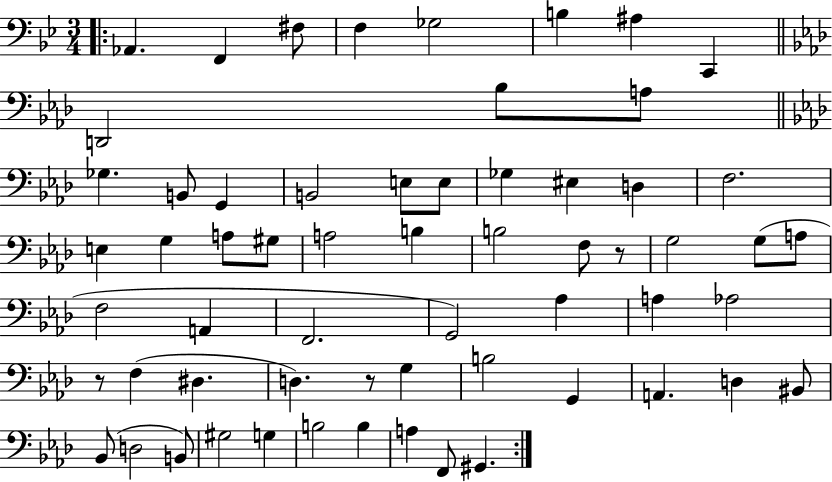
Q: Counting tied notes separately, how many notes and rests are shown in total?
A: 61